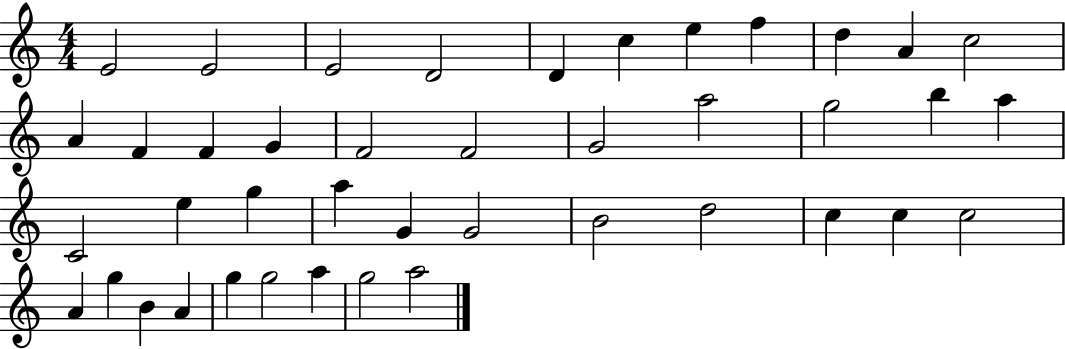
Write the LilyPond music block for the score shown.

{
  \clef treble
  \numericTimeSignature
  \time 4/4
  \key c \major
  e'2 e'2 | e'2 d'2 | d'4 c''4 e''4 f''4 | d''4 a'4 c''2 | \break a'4 f'4 f'4 g'4 | f'2 f'2 | g'2 a''2 | g''2 b''4 a''4 | \break c'2 e''4 g''4 | a''4 g'4 g'2 | b'2 d''2 | c''4 c''4 c''2 | \break a'4 g''4 b'4 a'4 | g''4 g''2 a''4 | g''2 a''2 | \bar "|."
}